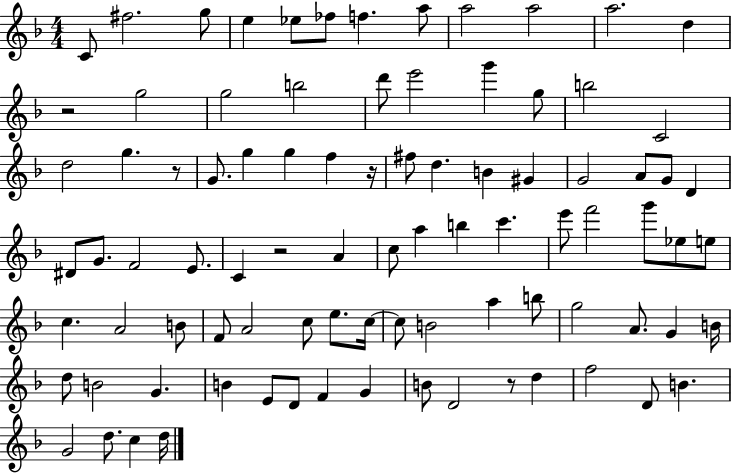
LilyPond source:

{
  \clef treble
  \numericTimeSignature
  \time 4/4
  \key f \major
  c'8 fis''2. g''8 | e''4 ees''8 fes''8 f''4. a''8 | a''2 a''2 | a''2. d''4 | \break r2 g''2 | g''2 b''2 | d'''8 e'''2 g'''4 g''8 | b''2 c'2 | \break d''2 g''4. r8 | g'8. g''4 g''4 f''4 r16 | fis''8 d''4. b'4 gis'4 | g'2 a'8 g'8 d'4 | \break dis'8 g'8. f'2 e'8. | c'4 r2 a'4 | c''8 a''4 b''4 c'''4. | e'''8 f'''2 g'''8 ees''8 e''8 | \break c''4. a'2 b'8 | f'8 a'2 c''8 e''8. c''16~ | c''8 b'2 a''4 b''8 | g''2 a'8. g'4 b'16 | \break d''8 b'2 g'4. | b'4 e'8 d'8 f'4 g'4 | b'8 d'2 r8 d''4 | f''2 d'8 b'4. | \break g'2 d''8. c''4 d''16 | \bar "|."
}